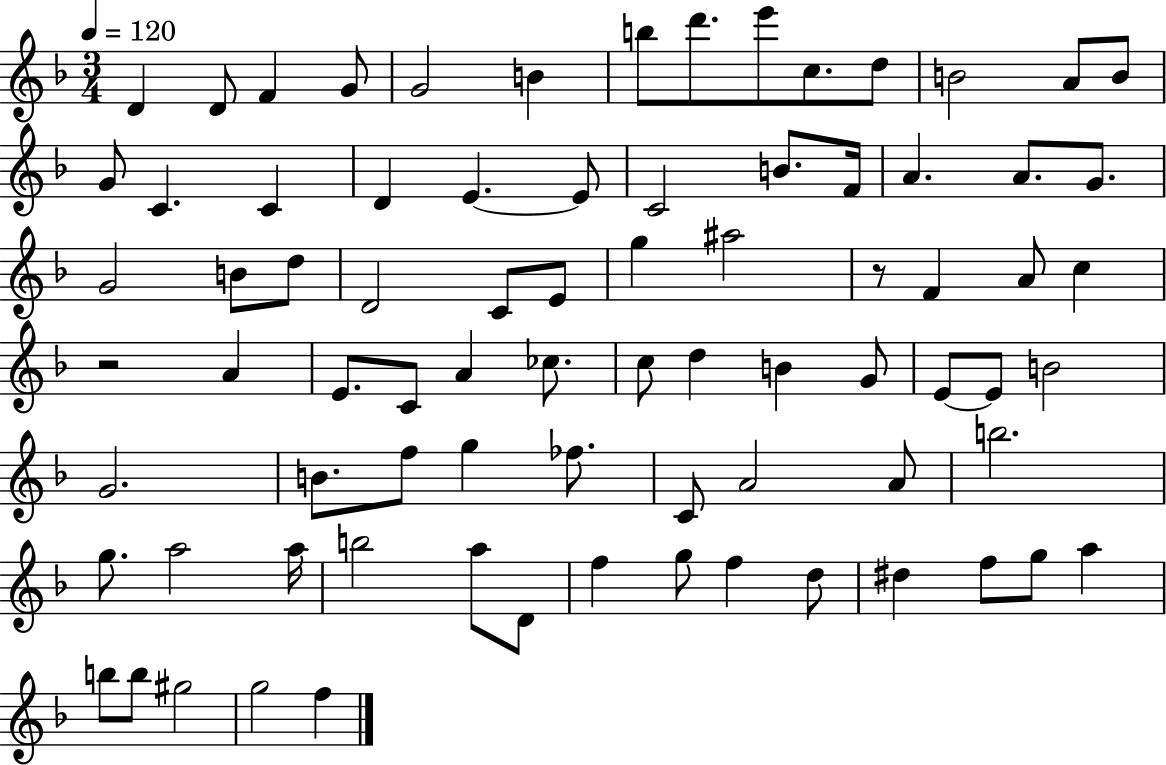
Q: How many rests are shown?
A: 2